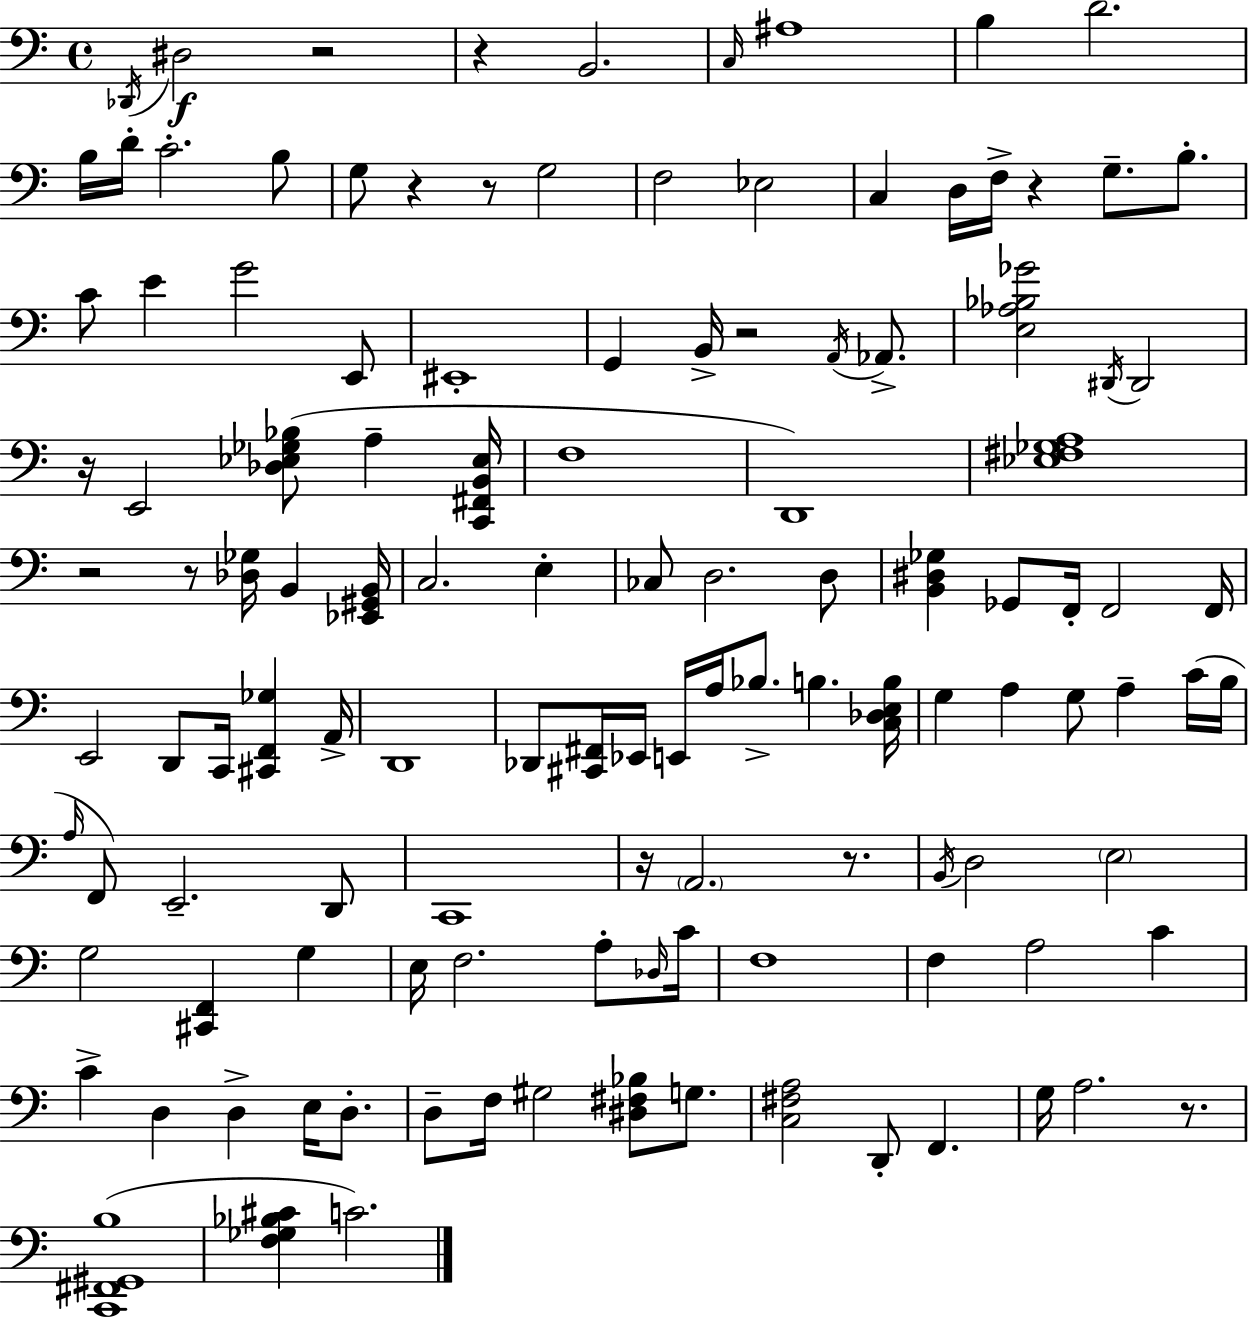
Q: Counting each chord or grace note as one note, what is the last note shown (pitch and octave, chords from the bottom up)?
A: C4